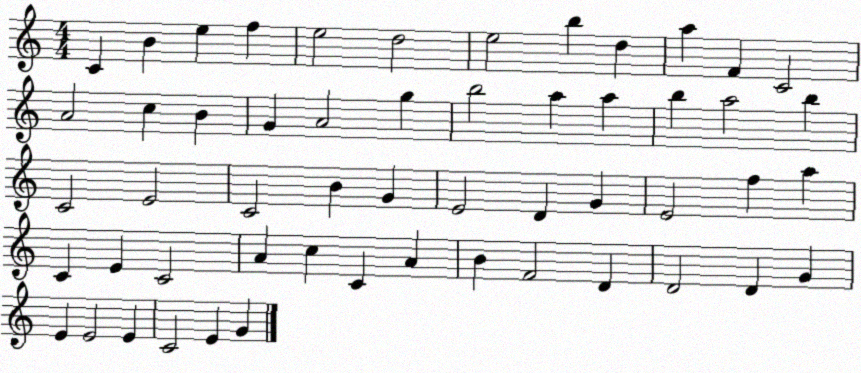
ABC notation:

X:1
T:
M:4/4
L:1/8
K:C
C2 B2 e2 f2 | e4 d4 | e4 b2 d2 | a2 F2 C4 |
A4 c2 B2 | G2 A4 g2 | b4 a2 a2 | b2 a4 b2 |
C4 E4 | C4 B2 G2 | E4 D2 G2 | E4 f2 a2 |
C2 E2 C4 | A2 c2 C2 A2 | B2 F4 D2 | D4 D2 G2 |
E2 E4 E2 | C4 E2 G2 |]